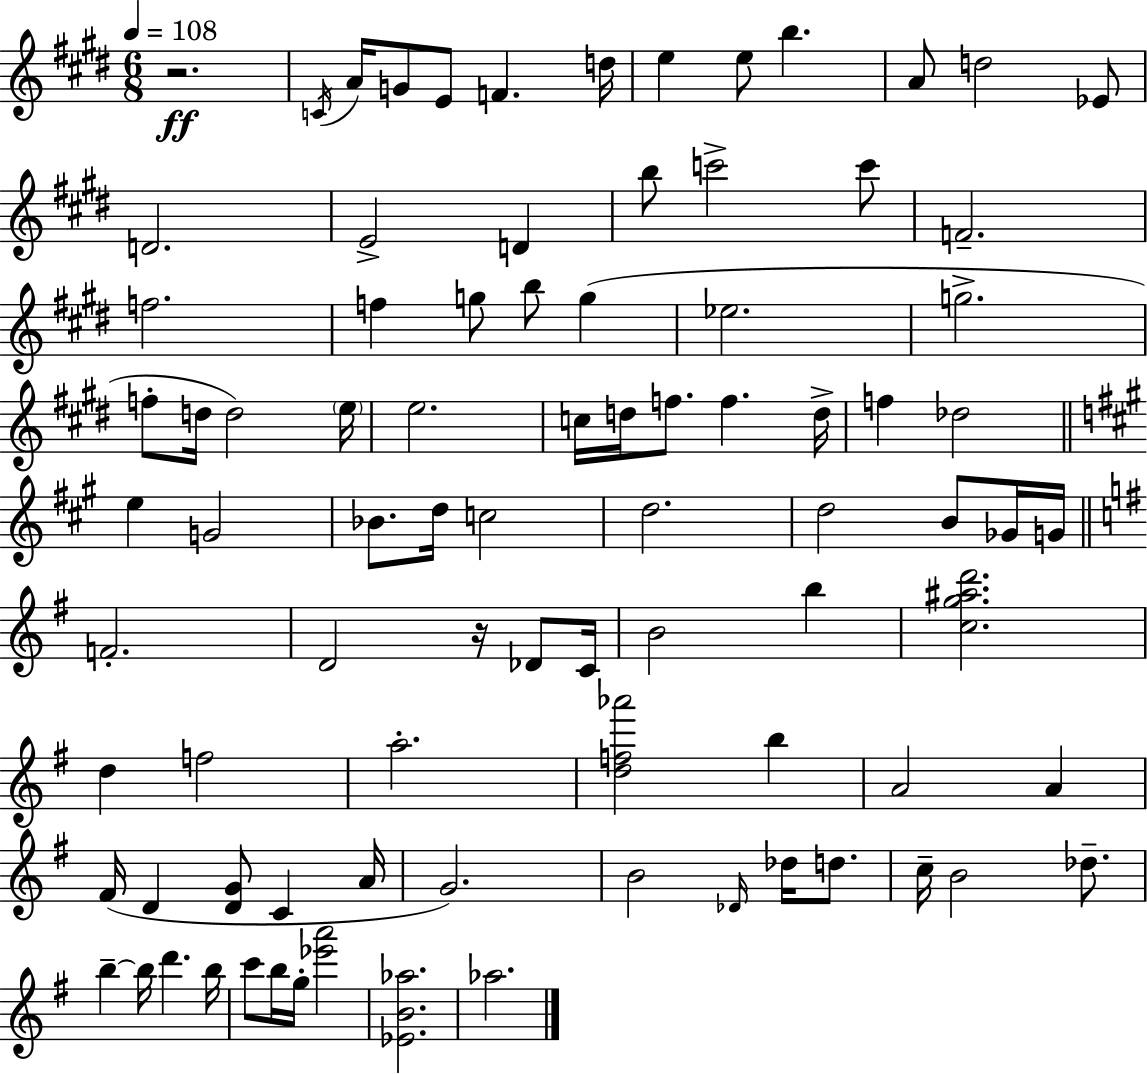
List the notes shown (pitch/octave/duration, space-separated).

R/h. {C4/s} A4/s G4/e E4/e F4/q. D5/s E5/q E5/e B5/q. A4/e D5/h Eb4/e D4/h. E4/h D4/q B5/e C6/h C6/e F4/h. F5/h. F5/q G5/e B5/e G5/q Eb5/h. G5/h. F5/e D5/s D5/h E5/s E5/h. C5/s D5/s F5/e. F5/q. D5/s F5/q Db5/h E5/q G4/h Bb4/e. D5/s C5/h D5/h. D5/h B4/e Gb4/s G4/s F4/h. D4/h R/s Db4/e C4/s B4/h B5/q [C5,G5,A#5,D6]/h. D5/q F5/h A5/h. [D5,F5,Ab6]/h B5/q A4/h A4/q F#4/s D4/q [D4,G4]/e C4/q A4/s G4/h. B4/h {Db4/s} Db5/s D5/e. C5/s B4/h Db5/e. B5/q B5/s D6/q. B5/s C6/e B5/s G5/s [Eb6,A6]/h [Eb4,B4,Ab5]/h. Ab5/h.